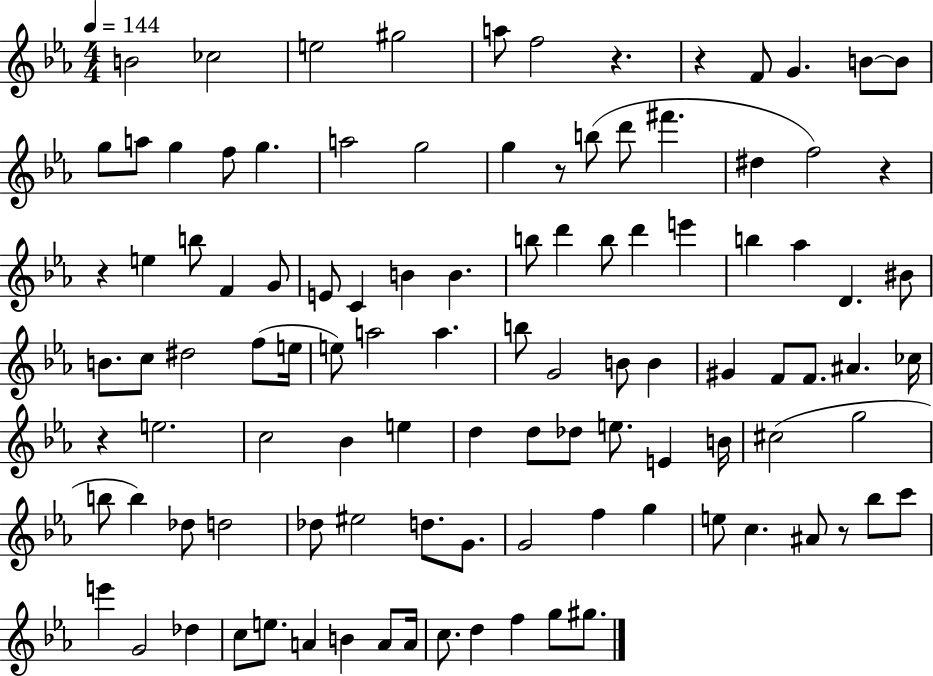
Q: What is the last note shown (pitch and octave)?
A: G#5